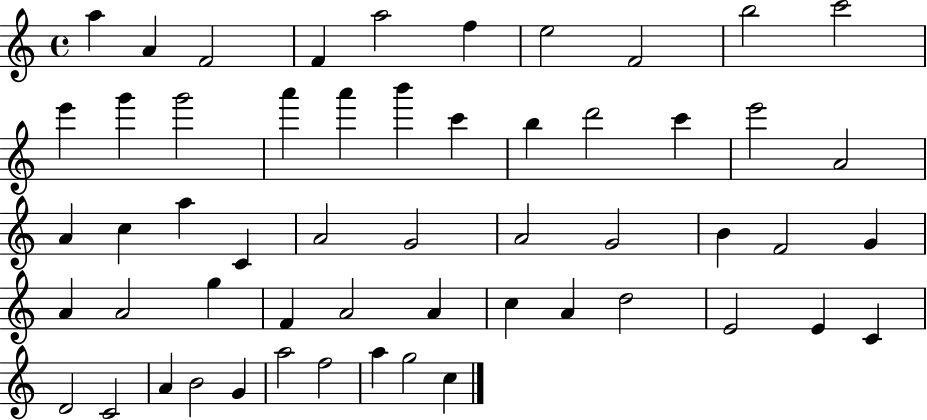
{
  \clef treble
  \time 4/4
  \defaultTimeSignature
  \key c \major
  a''4 a'4 f'2 | f'4 a''2 f''4 | e''2 f'2 | b''2 c'''2 | \break e'''4 g'''4 g'''2 | a'''4 a'''4 b'''4 c'''4 | b''4 d'''2 c'''4 | e'''2 a'2 | \break a'4 c''4 a''4 c'4 | a'2 g'2 | a'2 g'2 | b'4 f'2 g'4 | \break a'4 a'2 g''4 | f'4 a'2 a'4 | c''4 a'4 d''2 | e'2 e'4 c'4 | \break d'2 c'2 | a'4 b'2 g'4 | a''2 f''2 | a''4 g''2 c''4 | \break \bar "|."
}